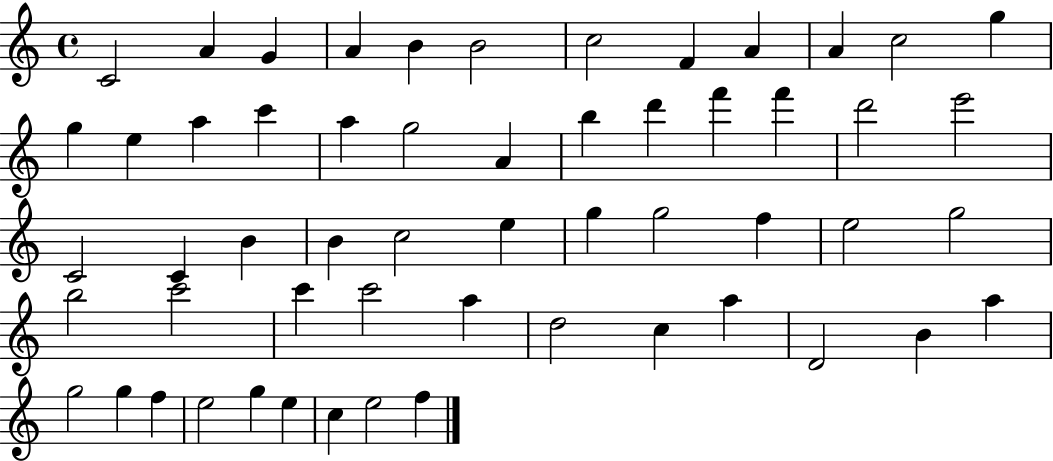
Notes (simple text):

C4/h A4/q G4/q A4/q B4/q B4/h C5/h F4/q A4/q A4/q C5/h G5/q G5/q E5/q A5/q C6/q A5/q G5/h A4/q B5/q D6/q F6/q F6/q D6/h E6/h C4/h C4/q B4/q B4/q C5/h E5/q G5/q G5/h F5/q E5/h G5/h B5/h C6/h C6/q C6/h A5/q D5/h C5/q A5/q D4/h B4/q A5/q G5/h G5/q F5/q E5/h G5/q E5/q C5/q E5/h F5/q